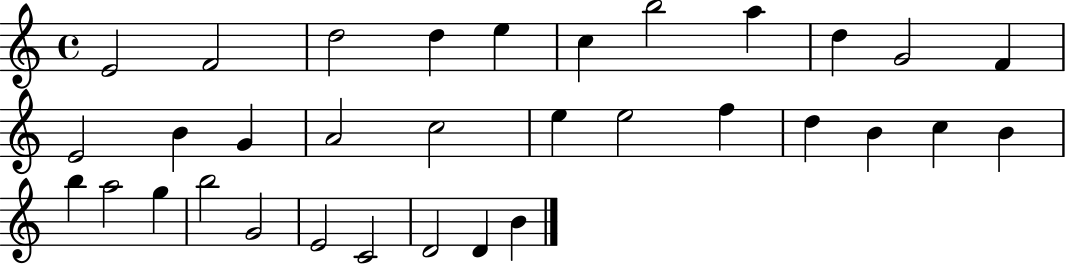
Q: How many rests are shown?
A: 0